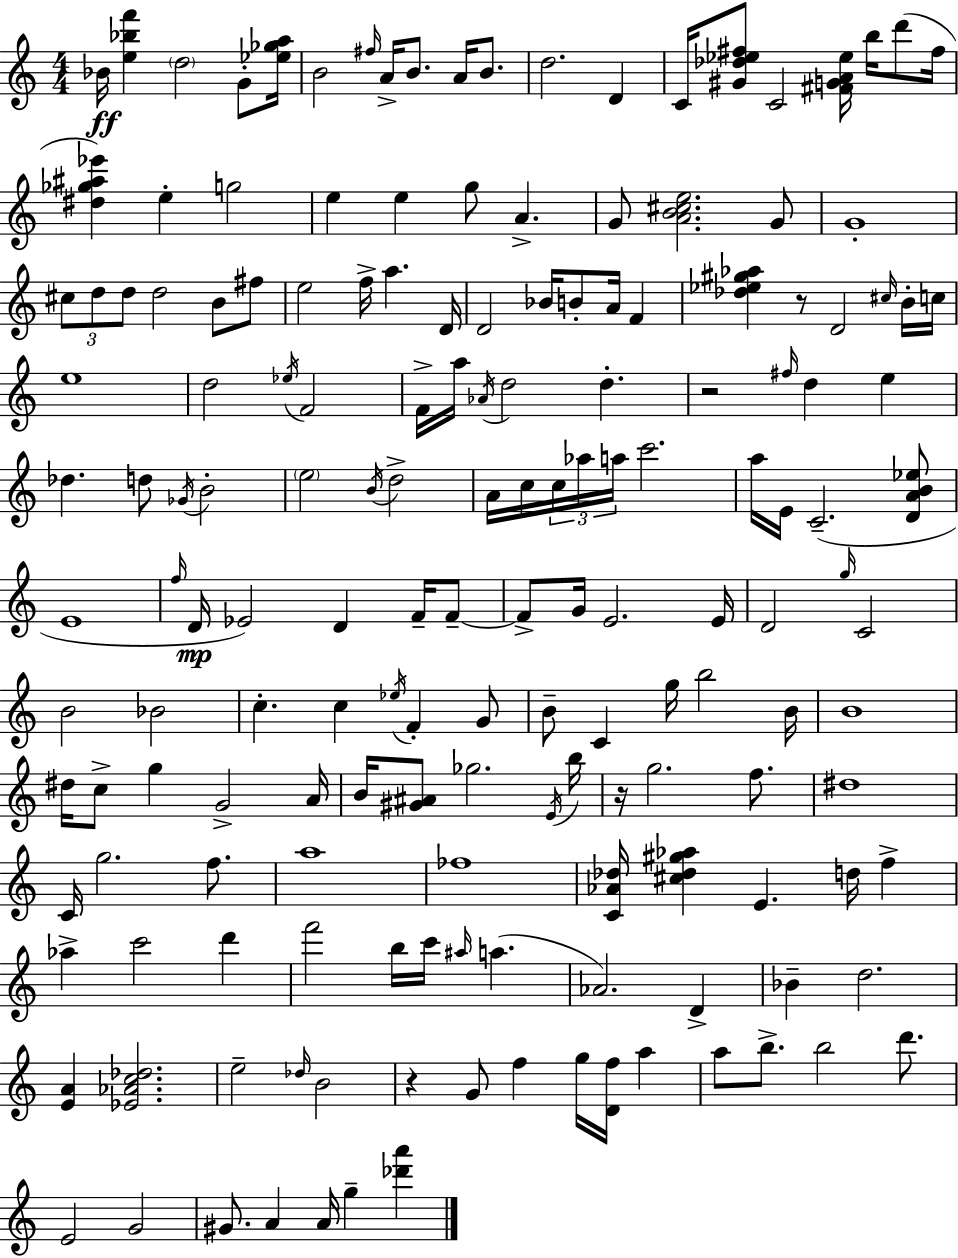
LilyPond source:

{
  \clef treble
  \numericTimeSignature
  \time 4/4
  \key c \major
  bes'16\ff <e'' bes'' f'''>4 \parenthesize d''2 g'8-. <ees'' ges'' a''>16 | b'2 \grace { fis''16 } a'16-> b'8. a'16 b'8. | d''2. d'4 | c'16 <gis' des'' ees'' fis''>8 c'2 <fis' g' a' ees''>16 b''16 d'''8( fis''16 | \break <dis'' ges'' ais'' ees'''>4) e''4-. g''2 | e''4 e''4 g''8 a'4.-> | g'8 <a' b' cis'' e''>2. g'8 | g'1-. | \break \tuplet 3/2 { cis''8 d''8 d''8 } d''2 b'8 fis''8 | e''2 f''16-> a''4. d'16 | d'2 bes'16 b'8-. a'16 f'4 | <des'' ees'' gis'' aes''>4 r8 d'2 \grace { cis''16 } b'16-. c''16 | \break e''1 | d''2 \acciaccatura { ees''16 } f'2 | f'16-> a''16 \acciaccatura { aes'16 } d''2 d''4.-. | r2 \grace { fis''16 } d''4 e''4 | \break des''4. d''8 \acciaccatura { ges'16 } b'2-. | \parenthesize e''2 \acciaccatura { b'16 } d''2-> | a'16 c''16 \tuplet 3/2 { c''16 aes''16 a''16 } c'''2. | a''16 e'16 c'2.--( <d' a' b' ees''>8 | \break e'1 | \grace { f''16 }\mp d'16 ees'2) d'4 f'16-- f'8--~ | f'8-> g'16 e'2. e'16 | d'2 \grace { g''16 } c'2 | \break b'2 bes'2 | c''4.-. c''4 \acciaccatura { ees''16 } f'4-. g'8 | b'8-- c'4 g''16 b''2 b'16 | b'1 | \break dis''16 c''8-> g''4 g'2-> a'16 | b'16 <gis' ais'>8 ges''2. \acciaccatura { e'16 } b''16 | r16 g''2. f''8. | dis''1 | \break c'16 g''2. f''8. | a''1 | fes''1 | <c' aes' des''>16 <cis'' des'' gis'' aes''>4 e'4. d''16 f''4-> | \break aes''4-> c'''2 d'''4 | f'''2 b''16 c'''16 \grace { ais''16 }( a''4. | aes'2.) d'4-> | bes'4-- d''2. | \break <e' a'>4 <ees' aes' c'' des''>2. | e''2-- \grace { des''16 } b'2 | r4 g'8 f''4 g''16 <d' f''>16 a''4 | a''8 b''8.-> b''2 d'''8. | \break e'2 g'2 | gis'8. a'4 a'16 g''4-- <des''' a'''>4 | \bar "|."
}